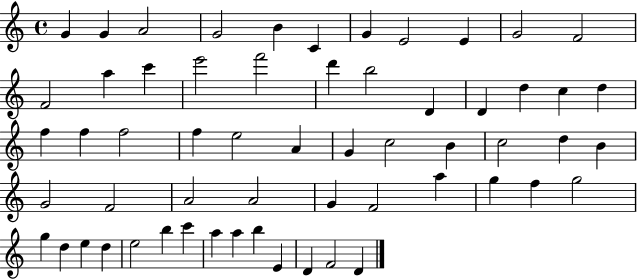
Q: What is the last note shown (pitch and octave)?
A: D4